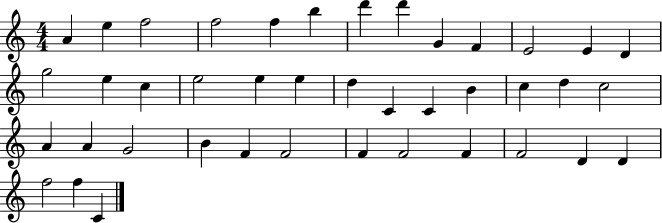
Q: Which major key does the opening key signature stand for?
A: C major